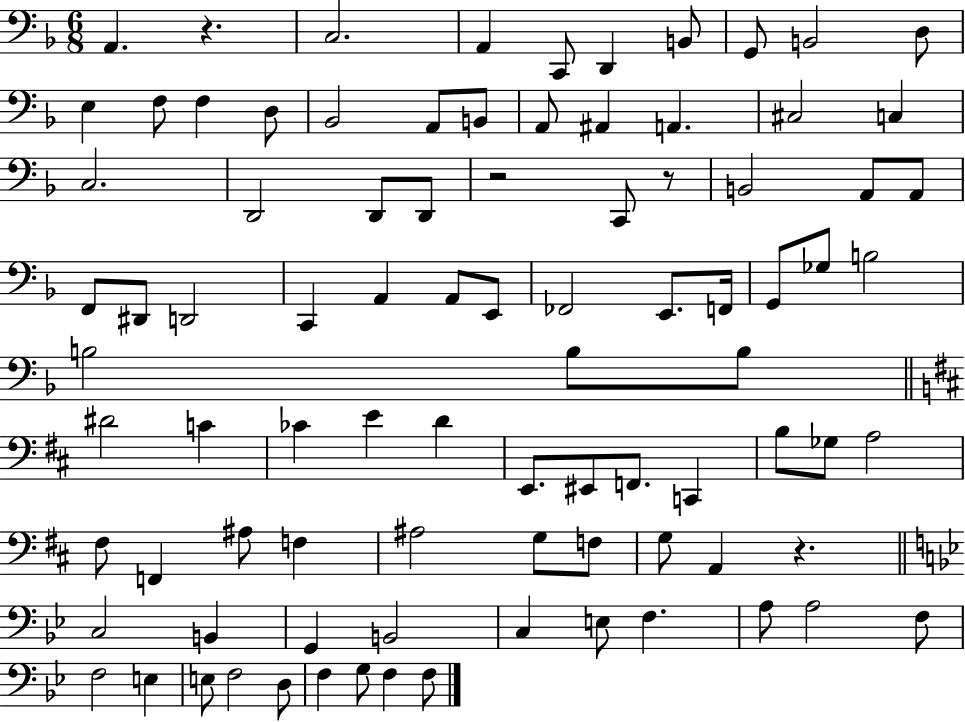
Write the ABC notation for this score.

X:1
T:
M:6/8
L:1/8
K:F clef=bass
A,,3 z3 | C,6 | A,,2 C,, D,,2 =B,, | G,, =B,,4 D, |
E,2 F, F,2 D, | B,,4 A,, =B,, | A,, ^A,,2 =A,,3 | ^C,4 =C,2 |
C,6 | D,,4 D,, D,, | z4 C,, z | =B,,4 A,, A,, |
F,, ^D,, =D,,4 | C,,2 A,,2 A,, E,, | _F,,4 E,,3/2 =F,,/2 | G,, _G, =B,4 |
=B,4 =B, =B, ||
K:Bm clef=bass
^D4 =C2 | _C2 E2 D2 | E,,3/2 ^E,, =F,,3/2 =C,,2 | B, _G, A,4 |
F, =F,,2 ^A, =F,2 | ^A,4 G, =F, | G, A,,2 z3 ||
K:Bb clef=bass
C,4 =B,,2 | G,,2 =B,,4 | C,2 =E, F,3 | A, A,4 F, |
F,4 =E,2 | =E, F,4 D, | F,2 G, F,2 F, |]